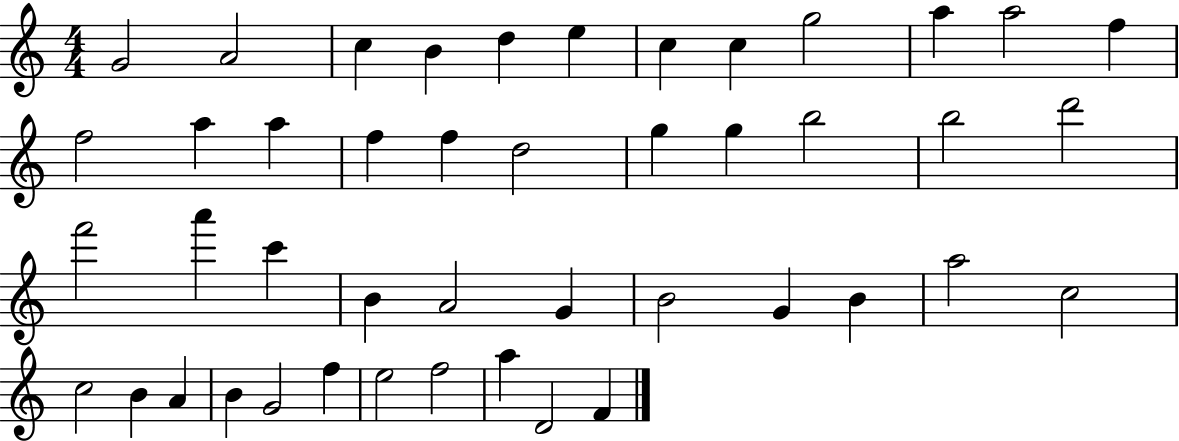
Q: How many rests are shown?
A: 0